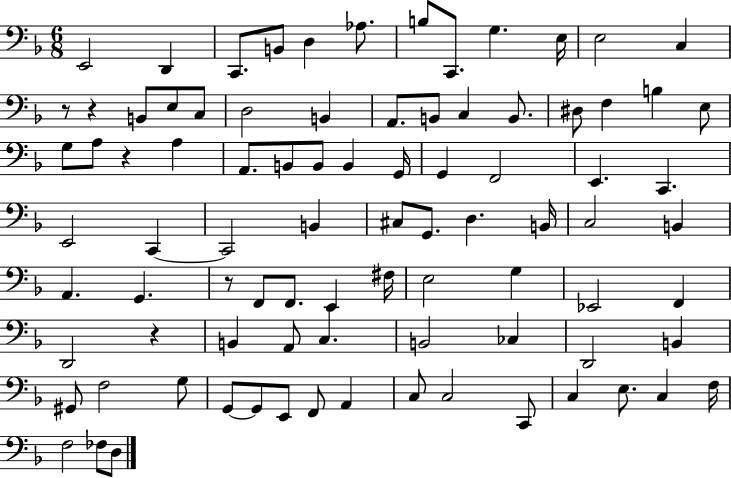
X:1
T:
M:6/8
L:1/8
K:F clef=bass
E,,4 D,,2 | C,,3/2 =B,, D,2 _A,3/2 | =B, C,,3/2 G,3 E,/2 | E,4 C,2 |
z z2 =B,, E, C, | D,4 =B,,2 | A,,3/2 =B,, C,2 =B,,3/2 | ^D, F,2 =B,2 E, |
G, A, z2 A,2 | A,,3/2 =B,, =B,, =B,,2 G,,/2 | G,,2 F,,4 | E,,3 C,,3 |
E,,4 C,,2- | C,,4 =B,,2 | ^C, G,,3/2 D,3 =B,,/2 | C,4 =B,,2 |
A,,3 G,,3 | z F,, F,,3/2 E,,2 ^F,/2 | E,4 G,2 | _E,,4 F,,2 |
D,,4 z2 | =B,,2 A,, C,3 | =B,,4 _C,2 | D,,4 =B,,2 |
^G,, F,4 =G, | G,,- G,, E,, F,, A,,2 | C, C,4 C,, | C,2 E,3/2 C,2 F,/2 |
F,4 _F, D, |]